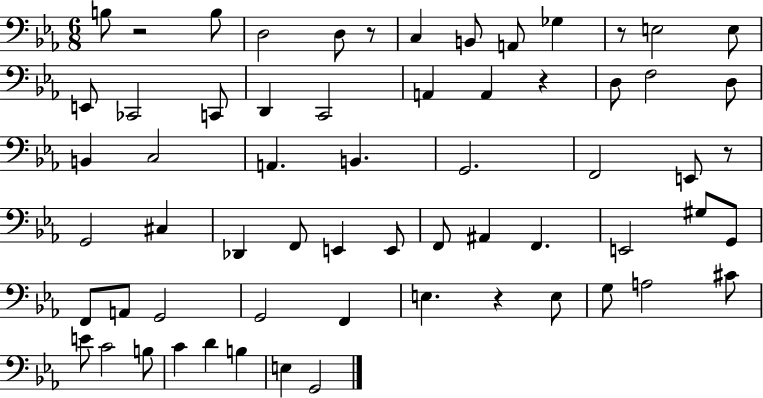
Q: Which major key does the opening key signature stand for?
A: Eb major